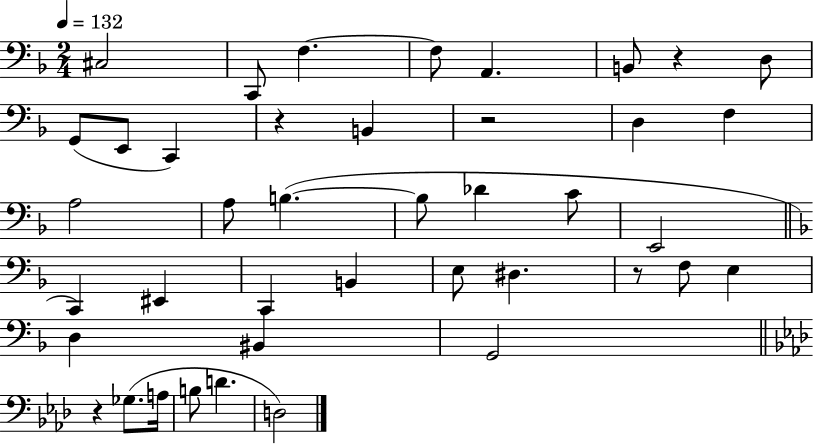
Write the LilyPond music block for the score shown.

{
  \clef bass
  \numericTimeSignature
  \time 2/4
  \key f \major
  \tempo 4 = 132
  cis2 | c,8 f4.~ | f8 a,4. | b,8 r4 d8 | \break g,8( e,8 c,4) | r4 b,4 | r2 | d4 f4 | \break a2 | a8 b4.~( | b8 des'4 c'8 | e,2 | \break \bar "||" \break \key d \minor c,4) eis,4 | c,4 b,4 | e8 dis4. | r8 f8 e4 | \break d4 bis,4 | g,2 | \bar "||" \break \key aes \major r4 ges8.( a16 | b8 d'4. | d2) | \bar "|."
}